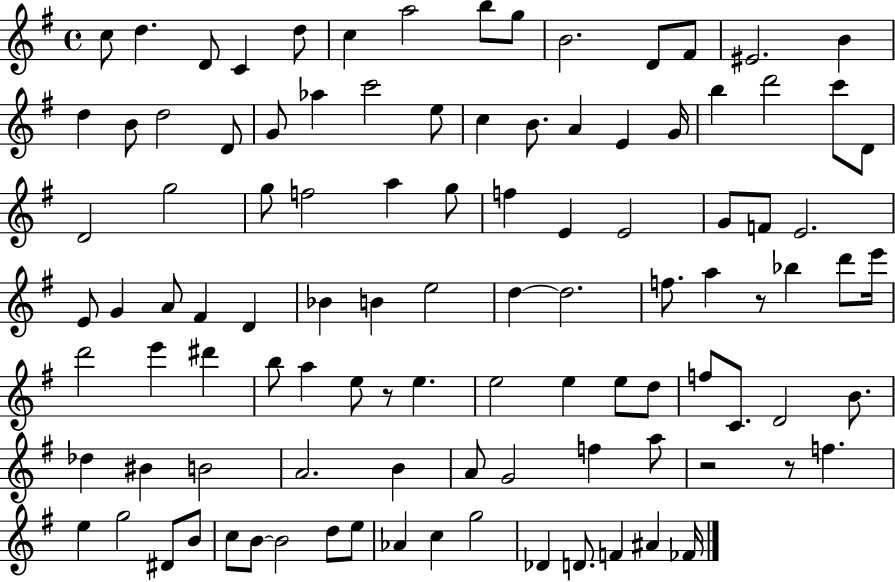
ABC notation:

X:1
T:
M:C
L:1/8
K:G
c d3 D C2 d | c2 a4 b g | B6 D F | ^E6 B2 |
d2 B d4 D | G _a2 c'4 e | c2 B3/2 A2 E2 G/2 | b2 d'4 c' D |
D4 g4 | g =f4 a2 g | =f2 E2 E4 | G =F E6 |
E G2 A F2 D2 | _B2 =B2 e4 | d2- d6 | =f3/2 a2 z _b2 d' e'/2 |
d'4 e'2 ^d'2 | b a2 e z e3 | e4 e2 e d | =f C3/2 D4 B3/2 |
_d2 ^B2 =B4 | A6 B2 | A G4 =f2 a | z4 z =f3 |
e2 g4 ^D B | c B- B4 d e | _A2 c2 g4 | _D2 =D3/2 =F2 ^A2 _F/2 |]